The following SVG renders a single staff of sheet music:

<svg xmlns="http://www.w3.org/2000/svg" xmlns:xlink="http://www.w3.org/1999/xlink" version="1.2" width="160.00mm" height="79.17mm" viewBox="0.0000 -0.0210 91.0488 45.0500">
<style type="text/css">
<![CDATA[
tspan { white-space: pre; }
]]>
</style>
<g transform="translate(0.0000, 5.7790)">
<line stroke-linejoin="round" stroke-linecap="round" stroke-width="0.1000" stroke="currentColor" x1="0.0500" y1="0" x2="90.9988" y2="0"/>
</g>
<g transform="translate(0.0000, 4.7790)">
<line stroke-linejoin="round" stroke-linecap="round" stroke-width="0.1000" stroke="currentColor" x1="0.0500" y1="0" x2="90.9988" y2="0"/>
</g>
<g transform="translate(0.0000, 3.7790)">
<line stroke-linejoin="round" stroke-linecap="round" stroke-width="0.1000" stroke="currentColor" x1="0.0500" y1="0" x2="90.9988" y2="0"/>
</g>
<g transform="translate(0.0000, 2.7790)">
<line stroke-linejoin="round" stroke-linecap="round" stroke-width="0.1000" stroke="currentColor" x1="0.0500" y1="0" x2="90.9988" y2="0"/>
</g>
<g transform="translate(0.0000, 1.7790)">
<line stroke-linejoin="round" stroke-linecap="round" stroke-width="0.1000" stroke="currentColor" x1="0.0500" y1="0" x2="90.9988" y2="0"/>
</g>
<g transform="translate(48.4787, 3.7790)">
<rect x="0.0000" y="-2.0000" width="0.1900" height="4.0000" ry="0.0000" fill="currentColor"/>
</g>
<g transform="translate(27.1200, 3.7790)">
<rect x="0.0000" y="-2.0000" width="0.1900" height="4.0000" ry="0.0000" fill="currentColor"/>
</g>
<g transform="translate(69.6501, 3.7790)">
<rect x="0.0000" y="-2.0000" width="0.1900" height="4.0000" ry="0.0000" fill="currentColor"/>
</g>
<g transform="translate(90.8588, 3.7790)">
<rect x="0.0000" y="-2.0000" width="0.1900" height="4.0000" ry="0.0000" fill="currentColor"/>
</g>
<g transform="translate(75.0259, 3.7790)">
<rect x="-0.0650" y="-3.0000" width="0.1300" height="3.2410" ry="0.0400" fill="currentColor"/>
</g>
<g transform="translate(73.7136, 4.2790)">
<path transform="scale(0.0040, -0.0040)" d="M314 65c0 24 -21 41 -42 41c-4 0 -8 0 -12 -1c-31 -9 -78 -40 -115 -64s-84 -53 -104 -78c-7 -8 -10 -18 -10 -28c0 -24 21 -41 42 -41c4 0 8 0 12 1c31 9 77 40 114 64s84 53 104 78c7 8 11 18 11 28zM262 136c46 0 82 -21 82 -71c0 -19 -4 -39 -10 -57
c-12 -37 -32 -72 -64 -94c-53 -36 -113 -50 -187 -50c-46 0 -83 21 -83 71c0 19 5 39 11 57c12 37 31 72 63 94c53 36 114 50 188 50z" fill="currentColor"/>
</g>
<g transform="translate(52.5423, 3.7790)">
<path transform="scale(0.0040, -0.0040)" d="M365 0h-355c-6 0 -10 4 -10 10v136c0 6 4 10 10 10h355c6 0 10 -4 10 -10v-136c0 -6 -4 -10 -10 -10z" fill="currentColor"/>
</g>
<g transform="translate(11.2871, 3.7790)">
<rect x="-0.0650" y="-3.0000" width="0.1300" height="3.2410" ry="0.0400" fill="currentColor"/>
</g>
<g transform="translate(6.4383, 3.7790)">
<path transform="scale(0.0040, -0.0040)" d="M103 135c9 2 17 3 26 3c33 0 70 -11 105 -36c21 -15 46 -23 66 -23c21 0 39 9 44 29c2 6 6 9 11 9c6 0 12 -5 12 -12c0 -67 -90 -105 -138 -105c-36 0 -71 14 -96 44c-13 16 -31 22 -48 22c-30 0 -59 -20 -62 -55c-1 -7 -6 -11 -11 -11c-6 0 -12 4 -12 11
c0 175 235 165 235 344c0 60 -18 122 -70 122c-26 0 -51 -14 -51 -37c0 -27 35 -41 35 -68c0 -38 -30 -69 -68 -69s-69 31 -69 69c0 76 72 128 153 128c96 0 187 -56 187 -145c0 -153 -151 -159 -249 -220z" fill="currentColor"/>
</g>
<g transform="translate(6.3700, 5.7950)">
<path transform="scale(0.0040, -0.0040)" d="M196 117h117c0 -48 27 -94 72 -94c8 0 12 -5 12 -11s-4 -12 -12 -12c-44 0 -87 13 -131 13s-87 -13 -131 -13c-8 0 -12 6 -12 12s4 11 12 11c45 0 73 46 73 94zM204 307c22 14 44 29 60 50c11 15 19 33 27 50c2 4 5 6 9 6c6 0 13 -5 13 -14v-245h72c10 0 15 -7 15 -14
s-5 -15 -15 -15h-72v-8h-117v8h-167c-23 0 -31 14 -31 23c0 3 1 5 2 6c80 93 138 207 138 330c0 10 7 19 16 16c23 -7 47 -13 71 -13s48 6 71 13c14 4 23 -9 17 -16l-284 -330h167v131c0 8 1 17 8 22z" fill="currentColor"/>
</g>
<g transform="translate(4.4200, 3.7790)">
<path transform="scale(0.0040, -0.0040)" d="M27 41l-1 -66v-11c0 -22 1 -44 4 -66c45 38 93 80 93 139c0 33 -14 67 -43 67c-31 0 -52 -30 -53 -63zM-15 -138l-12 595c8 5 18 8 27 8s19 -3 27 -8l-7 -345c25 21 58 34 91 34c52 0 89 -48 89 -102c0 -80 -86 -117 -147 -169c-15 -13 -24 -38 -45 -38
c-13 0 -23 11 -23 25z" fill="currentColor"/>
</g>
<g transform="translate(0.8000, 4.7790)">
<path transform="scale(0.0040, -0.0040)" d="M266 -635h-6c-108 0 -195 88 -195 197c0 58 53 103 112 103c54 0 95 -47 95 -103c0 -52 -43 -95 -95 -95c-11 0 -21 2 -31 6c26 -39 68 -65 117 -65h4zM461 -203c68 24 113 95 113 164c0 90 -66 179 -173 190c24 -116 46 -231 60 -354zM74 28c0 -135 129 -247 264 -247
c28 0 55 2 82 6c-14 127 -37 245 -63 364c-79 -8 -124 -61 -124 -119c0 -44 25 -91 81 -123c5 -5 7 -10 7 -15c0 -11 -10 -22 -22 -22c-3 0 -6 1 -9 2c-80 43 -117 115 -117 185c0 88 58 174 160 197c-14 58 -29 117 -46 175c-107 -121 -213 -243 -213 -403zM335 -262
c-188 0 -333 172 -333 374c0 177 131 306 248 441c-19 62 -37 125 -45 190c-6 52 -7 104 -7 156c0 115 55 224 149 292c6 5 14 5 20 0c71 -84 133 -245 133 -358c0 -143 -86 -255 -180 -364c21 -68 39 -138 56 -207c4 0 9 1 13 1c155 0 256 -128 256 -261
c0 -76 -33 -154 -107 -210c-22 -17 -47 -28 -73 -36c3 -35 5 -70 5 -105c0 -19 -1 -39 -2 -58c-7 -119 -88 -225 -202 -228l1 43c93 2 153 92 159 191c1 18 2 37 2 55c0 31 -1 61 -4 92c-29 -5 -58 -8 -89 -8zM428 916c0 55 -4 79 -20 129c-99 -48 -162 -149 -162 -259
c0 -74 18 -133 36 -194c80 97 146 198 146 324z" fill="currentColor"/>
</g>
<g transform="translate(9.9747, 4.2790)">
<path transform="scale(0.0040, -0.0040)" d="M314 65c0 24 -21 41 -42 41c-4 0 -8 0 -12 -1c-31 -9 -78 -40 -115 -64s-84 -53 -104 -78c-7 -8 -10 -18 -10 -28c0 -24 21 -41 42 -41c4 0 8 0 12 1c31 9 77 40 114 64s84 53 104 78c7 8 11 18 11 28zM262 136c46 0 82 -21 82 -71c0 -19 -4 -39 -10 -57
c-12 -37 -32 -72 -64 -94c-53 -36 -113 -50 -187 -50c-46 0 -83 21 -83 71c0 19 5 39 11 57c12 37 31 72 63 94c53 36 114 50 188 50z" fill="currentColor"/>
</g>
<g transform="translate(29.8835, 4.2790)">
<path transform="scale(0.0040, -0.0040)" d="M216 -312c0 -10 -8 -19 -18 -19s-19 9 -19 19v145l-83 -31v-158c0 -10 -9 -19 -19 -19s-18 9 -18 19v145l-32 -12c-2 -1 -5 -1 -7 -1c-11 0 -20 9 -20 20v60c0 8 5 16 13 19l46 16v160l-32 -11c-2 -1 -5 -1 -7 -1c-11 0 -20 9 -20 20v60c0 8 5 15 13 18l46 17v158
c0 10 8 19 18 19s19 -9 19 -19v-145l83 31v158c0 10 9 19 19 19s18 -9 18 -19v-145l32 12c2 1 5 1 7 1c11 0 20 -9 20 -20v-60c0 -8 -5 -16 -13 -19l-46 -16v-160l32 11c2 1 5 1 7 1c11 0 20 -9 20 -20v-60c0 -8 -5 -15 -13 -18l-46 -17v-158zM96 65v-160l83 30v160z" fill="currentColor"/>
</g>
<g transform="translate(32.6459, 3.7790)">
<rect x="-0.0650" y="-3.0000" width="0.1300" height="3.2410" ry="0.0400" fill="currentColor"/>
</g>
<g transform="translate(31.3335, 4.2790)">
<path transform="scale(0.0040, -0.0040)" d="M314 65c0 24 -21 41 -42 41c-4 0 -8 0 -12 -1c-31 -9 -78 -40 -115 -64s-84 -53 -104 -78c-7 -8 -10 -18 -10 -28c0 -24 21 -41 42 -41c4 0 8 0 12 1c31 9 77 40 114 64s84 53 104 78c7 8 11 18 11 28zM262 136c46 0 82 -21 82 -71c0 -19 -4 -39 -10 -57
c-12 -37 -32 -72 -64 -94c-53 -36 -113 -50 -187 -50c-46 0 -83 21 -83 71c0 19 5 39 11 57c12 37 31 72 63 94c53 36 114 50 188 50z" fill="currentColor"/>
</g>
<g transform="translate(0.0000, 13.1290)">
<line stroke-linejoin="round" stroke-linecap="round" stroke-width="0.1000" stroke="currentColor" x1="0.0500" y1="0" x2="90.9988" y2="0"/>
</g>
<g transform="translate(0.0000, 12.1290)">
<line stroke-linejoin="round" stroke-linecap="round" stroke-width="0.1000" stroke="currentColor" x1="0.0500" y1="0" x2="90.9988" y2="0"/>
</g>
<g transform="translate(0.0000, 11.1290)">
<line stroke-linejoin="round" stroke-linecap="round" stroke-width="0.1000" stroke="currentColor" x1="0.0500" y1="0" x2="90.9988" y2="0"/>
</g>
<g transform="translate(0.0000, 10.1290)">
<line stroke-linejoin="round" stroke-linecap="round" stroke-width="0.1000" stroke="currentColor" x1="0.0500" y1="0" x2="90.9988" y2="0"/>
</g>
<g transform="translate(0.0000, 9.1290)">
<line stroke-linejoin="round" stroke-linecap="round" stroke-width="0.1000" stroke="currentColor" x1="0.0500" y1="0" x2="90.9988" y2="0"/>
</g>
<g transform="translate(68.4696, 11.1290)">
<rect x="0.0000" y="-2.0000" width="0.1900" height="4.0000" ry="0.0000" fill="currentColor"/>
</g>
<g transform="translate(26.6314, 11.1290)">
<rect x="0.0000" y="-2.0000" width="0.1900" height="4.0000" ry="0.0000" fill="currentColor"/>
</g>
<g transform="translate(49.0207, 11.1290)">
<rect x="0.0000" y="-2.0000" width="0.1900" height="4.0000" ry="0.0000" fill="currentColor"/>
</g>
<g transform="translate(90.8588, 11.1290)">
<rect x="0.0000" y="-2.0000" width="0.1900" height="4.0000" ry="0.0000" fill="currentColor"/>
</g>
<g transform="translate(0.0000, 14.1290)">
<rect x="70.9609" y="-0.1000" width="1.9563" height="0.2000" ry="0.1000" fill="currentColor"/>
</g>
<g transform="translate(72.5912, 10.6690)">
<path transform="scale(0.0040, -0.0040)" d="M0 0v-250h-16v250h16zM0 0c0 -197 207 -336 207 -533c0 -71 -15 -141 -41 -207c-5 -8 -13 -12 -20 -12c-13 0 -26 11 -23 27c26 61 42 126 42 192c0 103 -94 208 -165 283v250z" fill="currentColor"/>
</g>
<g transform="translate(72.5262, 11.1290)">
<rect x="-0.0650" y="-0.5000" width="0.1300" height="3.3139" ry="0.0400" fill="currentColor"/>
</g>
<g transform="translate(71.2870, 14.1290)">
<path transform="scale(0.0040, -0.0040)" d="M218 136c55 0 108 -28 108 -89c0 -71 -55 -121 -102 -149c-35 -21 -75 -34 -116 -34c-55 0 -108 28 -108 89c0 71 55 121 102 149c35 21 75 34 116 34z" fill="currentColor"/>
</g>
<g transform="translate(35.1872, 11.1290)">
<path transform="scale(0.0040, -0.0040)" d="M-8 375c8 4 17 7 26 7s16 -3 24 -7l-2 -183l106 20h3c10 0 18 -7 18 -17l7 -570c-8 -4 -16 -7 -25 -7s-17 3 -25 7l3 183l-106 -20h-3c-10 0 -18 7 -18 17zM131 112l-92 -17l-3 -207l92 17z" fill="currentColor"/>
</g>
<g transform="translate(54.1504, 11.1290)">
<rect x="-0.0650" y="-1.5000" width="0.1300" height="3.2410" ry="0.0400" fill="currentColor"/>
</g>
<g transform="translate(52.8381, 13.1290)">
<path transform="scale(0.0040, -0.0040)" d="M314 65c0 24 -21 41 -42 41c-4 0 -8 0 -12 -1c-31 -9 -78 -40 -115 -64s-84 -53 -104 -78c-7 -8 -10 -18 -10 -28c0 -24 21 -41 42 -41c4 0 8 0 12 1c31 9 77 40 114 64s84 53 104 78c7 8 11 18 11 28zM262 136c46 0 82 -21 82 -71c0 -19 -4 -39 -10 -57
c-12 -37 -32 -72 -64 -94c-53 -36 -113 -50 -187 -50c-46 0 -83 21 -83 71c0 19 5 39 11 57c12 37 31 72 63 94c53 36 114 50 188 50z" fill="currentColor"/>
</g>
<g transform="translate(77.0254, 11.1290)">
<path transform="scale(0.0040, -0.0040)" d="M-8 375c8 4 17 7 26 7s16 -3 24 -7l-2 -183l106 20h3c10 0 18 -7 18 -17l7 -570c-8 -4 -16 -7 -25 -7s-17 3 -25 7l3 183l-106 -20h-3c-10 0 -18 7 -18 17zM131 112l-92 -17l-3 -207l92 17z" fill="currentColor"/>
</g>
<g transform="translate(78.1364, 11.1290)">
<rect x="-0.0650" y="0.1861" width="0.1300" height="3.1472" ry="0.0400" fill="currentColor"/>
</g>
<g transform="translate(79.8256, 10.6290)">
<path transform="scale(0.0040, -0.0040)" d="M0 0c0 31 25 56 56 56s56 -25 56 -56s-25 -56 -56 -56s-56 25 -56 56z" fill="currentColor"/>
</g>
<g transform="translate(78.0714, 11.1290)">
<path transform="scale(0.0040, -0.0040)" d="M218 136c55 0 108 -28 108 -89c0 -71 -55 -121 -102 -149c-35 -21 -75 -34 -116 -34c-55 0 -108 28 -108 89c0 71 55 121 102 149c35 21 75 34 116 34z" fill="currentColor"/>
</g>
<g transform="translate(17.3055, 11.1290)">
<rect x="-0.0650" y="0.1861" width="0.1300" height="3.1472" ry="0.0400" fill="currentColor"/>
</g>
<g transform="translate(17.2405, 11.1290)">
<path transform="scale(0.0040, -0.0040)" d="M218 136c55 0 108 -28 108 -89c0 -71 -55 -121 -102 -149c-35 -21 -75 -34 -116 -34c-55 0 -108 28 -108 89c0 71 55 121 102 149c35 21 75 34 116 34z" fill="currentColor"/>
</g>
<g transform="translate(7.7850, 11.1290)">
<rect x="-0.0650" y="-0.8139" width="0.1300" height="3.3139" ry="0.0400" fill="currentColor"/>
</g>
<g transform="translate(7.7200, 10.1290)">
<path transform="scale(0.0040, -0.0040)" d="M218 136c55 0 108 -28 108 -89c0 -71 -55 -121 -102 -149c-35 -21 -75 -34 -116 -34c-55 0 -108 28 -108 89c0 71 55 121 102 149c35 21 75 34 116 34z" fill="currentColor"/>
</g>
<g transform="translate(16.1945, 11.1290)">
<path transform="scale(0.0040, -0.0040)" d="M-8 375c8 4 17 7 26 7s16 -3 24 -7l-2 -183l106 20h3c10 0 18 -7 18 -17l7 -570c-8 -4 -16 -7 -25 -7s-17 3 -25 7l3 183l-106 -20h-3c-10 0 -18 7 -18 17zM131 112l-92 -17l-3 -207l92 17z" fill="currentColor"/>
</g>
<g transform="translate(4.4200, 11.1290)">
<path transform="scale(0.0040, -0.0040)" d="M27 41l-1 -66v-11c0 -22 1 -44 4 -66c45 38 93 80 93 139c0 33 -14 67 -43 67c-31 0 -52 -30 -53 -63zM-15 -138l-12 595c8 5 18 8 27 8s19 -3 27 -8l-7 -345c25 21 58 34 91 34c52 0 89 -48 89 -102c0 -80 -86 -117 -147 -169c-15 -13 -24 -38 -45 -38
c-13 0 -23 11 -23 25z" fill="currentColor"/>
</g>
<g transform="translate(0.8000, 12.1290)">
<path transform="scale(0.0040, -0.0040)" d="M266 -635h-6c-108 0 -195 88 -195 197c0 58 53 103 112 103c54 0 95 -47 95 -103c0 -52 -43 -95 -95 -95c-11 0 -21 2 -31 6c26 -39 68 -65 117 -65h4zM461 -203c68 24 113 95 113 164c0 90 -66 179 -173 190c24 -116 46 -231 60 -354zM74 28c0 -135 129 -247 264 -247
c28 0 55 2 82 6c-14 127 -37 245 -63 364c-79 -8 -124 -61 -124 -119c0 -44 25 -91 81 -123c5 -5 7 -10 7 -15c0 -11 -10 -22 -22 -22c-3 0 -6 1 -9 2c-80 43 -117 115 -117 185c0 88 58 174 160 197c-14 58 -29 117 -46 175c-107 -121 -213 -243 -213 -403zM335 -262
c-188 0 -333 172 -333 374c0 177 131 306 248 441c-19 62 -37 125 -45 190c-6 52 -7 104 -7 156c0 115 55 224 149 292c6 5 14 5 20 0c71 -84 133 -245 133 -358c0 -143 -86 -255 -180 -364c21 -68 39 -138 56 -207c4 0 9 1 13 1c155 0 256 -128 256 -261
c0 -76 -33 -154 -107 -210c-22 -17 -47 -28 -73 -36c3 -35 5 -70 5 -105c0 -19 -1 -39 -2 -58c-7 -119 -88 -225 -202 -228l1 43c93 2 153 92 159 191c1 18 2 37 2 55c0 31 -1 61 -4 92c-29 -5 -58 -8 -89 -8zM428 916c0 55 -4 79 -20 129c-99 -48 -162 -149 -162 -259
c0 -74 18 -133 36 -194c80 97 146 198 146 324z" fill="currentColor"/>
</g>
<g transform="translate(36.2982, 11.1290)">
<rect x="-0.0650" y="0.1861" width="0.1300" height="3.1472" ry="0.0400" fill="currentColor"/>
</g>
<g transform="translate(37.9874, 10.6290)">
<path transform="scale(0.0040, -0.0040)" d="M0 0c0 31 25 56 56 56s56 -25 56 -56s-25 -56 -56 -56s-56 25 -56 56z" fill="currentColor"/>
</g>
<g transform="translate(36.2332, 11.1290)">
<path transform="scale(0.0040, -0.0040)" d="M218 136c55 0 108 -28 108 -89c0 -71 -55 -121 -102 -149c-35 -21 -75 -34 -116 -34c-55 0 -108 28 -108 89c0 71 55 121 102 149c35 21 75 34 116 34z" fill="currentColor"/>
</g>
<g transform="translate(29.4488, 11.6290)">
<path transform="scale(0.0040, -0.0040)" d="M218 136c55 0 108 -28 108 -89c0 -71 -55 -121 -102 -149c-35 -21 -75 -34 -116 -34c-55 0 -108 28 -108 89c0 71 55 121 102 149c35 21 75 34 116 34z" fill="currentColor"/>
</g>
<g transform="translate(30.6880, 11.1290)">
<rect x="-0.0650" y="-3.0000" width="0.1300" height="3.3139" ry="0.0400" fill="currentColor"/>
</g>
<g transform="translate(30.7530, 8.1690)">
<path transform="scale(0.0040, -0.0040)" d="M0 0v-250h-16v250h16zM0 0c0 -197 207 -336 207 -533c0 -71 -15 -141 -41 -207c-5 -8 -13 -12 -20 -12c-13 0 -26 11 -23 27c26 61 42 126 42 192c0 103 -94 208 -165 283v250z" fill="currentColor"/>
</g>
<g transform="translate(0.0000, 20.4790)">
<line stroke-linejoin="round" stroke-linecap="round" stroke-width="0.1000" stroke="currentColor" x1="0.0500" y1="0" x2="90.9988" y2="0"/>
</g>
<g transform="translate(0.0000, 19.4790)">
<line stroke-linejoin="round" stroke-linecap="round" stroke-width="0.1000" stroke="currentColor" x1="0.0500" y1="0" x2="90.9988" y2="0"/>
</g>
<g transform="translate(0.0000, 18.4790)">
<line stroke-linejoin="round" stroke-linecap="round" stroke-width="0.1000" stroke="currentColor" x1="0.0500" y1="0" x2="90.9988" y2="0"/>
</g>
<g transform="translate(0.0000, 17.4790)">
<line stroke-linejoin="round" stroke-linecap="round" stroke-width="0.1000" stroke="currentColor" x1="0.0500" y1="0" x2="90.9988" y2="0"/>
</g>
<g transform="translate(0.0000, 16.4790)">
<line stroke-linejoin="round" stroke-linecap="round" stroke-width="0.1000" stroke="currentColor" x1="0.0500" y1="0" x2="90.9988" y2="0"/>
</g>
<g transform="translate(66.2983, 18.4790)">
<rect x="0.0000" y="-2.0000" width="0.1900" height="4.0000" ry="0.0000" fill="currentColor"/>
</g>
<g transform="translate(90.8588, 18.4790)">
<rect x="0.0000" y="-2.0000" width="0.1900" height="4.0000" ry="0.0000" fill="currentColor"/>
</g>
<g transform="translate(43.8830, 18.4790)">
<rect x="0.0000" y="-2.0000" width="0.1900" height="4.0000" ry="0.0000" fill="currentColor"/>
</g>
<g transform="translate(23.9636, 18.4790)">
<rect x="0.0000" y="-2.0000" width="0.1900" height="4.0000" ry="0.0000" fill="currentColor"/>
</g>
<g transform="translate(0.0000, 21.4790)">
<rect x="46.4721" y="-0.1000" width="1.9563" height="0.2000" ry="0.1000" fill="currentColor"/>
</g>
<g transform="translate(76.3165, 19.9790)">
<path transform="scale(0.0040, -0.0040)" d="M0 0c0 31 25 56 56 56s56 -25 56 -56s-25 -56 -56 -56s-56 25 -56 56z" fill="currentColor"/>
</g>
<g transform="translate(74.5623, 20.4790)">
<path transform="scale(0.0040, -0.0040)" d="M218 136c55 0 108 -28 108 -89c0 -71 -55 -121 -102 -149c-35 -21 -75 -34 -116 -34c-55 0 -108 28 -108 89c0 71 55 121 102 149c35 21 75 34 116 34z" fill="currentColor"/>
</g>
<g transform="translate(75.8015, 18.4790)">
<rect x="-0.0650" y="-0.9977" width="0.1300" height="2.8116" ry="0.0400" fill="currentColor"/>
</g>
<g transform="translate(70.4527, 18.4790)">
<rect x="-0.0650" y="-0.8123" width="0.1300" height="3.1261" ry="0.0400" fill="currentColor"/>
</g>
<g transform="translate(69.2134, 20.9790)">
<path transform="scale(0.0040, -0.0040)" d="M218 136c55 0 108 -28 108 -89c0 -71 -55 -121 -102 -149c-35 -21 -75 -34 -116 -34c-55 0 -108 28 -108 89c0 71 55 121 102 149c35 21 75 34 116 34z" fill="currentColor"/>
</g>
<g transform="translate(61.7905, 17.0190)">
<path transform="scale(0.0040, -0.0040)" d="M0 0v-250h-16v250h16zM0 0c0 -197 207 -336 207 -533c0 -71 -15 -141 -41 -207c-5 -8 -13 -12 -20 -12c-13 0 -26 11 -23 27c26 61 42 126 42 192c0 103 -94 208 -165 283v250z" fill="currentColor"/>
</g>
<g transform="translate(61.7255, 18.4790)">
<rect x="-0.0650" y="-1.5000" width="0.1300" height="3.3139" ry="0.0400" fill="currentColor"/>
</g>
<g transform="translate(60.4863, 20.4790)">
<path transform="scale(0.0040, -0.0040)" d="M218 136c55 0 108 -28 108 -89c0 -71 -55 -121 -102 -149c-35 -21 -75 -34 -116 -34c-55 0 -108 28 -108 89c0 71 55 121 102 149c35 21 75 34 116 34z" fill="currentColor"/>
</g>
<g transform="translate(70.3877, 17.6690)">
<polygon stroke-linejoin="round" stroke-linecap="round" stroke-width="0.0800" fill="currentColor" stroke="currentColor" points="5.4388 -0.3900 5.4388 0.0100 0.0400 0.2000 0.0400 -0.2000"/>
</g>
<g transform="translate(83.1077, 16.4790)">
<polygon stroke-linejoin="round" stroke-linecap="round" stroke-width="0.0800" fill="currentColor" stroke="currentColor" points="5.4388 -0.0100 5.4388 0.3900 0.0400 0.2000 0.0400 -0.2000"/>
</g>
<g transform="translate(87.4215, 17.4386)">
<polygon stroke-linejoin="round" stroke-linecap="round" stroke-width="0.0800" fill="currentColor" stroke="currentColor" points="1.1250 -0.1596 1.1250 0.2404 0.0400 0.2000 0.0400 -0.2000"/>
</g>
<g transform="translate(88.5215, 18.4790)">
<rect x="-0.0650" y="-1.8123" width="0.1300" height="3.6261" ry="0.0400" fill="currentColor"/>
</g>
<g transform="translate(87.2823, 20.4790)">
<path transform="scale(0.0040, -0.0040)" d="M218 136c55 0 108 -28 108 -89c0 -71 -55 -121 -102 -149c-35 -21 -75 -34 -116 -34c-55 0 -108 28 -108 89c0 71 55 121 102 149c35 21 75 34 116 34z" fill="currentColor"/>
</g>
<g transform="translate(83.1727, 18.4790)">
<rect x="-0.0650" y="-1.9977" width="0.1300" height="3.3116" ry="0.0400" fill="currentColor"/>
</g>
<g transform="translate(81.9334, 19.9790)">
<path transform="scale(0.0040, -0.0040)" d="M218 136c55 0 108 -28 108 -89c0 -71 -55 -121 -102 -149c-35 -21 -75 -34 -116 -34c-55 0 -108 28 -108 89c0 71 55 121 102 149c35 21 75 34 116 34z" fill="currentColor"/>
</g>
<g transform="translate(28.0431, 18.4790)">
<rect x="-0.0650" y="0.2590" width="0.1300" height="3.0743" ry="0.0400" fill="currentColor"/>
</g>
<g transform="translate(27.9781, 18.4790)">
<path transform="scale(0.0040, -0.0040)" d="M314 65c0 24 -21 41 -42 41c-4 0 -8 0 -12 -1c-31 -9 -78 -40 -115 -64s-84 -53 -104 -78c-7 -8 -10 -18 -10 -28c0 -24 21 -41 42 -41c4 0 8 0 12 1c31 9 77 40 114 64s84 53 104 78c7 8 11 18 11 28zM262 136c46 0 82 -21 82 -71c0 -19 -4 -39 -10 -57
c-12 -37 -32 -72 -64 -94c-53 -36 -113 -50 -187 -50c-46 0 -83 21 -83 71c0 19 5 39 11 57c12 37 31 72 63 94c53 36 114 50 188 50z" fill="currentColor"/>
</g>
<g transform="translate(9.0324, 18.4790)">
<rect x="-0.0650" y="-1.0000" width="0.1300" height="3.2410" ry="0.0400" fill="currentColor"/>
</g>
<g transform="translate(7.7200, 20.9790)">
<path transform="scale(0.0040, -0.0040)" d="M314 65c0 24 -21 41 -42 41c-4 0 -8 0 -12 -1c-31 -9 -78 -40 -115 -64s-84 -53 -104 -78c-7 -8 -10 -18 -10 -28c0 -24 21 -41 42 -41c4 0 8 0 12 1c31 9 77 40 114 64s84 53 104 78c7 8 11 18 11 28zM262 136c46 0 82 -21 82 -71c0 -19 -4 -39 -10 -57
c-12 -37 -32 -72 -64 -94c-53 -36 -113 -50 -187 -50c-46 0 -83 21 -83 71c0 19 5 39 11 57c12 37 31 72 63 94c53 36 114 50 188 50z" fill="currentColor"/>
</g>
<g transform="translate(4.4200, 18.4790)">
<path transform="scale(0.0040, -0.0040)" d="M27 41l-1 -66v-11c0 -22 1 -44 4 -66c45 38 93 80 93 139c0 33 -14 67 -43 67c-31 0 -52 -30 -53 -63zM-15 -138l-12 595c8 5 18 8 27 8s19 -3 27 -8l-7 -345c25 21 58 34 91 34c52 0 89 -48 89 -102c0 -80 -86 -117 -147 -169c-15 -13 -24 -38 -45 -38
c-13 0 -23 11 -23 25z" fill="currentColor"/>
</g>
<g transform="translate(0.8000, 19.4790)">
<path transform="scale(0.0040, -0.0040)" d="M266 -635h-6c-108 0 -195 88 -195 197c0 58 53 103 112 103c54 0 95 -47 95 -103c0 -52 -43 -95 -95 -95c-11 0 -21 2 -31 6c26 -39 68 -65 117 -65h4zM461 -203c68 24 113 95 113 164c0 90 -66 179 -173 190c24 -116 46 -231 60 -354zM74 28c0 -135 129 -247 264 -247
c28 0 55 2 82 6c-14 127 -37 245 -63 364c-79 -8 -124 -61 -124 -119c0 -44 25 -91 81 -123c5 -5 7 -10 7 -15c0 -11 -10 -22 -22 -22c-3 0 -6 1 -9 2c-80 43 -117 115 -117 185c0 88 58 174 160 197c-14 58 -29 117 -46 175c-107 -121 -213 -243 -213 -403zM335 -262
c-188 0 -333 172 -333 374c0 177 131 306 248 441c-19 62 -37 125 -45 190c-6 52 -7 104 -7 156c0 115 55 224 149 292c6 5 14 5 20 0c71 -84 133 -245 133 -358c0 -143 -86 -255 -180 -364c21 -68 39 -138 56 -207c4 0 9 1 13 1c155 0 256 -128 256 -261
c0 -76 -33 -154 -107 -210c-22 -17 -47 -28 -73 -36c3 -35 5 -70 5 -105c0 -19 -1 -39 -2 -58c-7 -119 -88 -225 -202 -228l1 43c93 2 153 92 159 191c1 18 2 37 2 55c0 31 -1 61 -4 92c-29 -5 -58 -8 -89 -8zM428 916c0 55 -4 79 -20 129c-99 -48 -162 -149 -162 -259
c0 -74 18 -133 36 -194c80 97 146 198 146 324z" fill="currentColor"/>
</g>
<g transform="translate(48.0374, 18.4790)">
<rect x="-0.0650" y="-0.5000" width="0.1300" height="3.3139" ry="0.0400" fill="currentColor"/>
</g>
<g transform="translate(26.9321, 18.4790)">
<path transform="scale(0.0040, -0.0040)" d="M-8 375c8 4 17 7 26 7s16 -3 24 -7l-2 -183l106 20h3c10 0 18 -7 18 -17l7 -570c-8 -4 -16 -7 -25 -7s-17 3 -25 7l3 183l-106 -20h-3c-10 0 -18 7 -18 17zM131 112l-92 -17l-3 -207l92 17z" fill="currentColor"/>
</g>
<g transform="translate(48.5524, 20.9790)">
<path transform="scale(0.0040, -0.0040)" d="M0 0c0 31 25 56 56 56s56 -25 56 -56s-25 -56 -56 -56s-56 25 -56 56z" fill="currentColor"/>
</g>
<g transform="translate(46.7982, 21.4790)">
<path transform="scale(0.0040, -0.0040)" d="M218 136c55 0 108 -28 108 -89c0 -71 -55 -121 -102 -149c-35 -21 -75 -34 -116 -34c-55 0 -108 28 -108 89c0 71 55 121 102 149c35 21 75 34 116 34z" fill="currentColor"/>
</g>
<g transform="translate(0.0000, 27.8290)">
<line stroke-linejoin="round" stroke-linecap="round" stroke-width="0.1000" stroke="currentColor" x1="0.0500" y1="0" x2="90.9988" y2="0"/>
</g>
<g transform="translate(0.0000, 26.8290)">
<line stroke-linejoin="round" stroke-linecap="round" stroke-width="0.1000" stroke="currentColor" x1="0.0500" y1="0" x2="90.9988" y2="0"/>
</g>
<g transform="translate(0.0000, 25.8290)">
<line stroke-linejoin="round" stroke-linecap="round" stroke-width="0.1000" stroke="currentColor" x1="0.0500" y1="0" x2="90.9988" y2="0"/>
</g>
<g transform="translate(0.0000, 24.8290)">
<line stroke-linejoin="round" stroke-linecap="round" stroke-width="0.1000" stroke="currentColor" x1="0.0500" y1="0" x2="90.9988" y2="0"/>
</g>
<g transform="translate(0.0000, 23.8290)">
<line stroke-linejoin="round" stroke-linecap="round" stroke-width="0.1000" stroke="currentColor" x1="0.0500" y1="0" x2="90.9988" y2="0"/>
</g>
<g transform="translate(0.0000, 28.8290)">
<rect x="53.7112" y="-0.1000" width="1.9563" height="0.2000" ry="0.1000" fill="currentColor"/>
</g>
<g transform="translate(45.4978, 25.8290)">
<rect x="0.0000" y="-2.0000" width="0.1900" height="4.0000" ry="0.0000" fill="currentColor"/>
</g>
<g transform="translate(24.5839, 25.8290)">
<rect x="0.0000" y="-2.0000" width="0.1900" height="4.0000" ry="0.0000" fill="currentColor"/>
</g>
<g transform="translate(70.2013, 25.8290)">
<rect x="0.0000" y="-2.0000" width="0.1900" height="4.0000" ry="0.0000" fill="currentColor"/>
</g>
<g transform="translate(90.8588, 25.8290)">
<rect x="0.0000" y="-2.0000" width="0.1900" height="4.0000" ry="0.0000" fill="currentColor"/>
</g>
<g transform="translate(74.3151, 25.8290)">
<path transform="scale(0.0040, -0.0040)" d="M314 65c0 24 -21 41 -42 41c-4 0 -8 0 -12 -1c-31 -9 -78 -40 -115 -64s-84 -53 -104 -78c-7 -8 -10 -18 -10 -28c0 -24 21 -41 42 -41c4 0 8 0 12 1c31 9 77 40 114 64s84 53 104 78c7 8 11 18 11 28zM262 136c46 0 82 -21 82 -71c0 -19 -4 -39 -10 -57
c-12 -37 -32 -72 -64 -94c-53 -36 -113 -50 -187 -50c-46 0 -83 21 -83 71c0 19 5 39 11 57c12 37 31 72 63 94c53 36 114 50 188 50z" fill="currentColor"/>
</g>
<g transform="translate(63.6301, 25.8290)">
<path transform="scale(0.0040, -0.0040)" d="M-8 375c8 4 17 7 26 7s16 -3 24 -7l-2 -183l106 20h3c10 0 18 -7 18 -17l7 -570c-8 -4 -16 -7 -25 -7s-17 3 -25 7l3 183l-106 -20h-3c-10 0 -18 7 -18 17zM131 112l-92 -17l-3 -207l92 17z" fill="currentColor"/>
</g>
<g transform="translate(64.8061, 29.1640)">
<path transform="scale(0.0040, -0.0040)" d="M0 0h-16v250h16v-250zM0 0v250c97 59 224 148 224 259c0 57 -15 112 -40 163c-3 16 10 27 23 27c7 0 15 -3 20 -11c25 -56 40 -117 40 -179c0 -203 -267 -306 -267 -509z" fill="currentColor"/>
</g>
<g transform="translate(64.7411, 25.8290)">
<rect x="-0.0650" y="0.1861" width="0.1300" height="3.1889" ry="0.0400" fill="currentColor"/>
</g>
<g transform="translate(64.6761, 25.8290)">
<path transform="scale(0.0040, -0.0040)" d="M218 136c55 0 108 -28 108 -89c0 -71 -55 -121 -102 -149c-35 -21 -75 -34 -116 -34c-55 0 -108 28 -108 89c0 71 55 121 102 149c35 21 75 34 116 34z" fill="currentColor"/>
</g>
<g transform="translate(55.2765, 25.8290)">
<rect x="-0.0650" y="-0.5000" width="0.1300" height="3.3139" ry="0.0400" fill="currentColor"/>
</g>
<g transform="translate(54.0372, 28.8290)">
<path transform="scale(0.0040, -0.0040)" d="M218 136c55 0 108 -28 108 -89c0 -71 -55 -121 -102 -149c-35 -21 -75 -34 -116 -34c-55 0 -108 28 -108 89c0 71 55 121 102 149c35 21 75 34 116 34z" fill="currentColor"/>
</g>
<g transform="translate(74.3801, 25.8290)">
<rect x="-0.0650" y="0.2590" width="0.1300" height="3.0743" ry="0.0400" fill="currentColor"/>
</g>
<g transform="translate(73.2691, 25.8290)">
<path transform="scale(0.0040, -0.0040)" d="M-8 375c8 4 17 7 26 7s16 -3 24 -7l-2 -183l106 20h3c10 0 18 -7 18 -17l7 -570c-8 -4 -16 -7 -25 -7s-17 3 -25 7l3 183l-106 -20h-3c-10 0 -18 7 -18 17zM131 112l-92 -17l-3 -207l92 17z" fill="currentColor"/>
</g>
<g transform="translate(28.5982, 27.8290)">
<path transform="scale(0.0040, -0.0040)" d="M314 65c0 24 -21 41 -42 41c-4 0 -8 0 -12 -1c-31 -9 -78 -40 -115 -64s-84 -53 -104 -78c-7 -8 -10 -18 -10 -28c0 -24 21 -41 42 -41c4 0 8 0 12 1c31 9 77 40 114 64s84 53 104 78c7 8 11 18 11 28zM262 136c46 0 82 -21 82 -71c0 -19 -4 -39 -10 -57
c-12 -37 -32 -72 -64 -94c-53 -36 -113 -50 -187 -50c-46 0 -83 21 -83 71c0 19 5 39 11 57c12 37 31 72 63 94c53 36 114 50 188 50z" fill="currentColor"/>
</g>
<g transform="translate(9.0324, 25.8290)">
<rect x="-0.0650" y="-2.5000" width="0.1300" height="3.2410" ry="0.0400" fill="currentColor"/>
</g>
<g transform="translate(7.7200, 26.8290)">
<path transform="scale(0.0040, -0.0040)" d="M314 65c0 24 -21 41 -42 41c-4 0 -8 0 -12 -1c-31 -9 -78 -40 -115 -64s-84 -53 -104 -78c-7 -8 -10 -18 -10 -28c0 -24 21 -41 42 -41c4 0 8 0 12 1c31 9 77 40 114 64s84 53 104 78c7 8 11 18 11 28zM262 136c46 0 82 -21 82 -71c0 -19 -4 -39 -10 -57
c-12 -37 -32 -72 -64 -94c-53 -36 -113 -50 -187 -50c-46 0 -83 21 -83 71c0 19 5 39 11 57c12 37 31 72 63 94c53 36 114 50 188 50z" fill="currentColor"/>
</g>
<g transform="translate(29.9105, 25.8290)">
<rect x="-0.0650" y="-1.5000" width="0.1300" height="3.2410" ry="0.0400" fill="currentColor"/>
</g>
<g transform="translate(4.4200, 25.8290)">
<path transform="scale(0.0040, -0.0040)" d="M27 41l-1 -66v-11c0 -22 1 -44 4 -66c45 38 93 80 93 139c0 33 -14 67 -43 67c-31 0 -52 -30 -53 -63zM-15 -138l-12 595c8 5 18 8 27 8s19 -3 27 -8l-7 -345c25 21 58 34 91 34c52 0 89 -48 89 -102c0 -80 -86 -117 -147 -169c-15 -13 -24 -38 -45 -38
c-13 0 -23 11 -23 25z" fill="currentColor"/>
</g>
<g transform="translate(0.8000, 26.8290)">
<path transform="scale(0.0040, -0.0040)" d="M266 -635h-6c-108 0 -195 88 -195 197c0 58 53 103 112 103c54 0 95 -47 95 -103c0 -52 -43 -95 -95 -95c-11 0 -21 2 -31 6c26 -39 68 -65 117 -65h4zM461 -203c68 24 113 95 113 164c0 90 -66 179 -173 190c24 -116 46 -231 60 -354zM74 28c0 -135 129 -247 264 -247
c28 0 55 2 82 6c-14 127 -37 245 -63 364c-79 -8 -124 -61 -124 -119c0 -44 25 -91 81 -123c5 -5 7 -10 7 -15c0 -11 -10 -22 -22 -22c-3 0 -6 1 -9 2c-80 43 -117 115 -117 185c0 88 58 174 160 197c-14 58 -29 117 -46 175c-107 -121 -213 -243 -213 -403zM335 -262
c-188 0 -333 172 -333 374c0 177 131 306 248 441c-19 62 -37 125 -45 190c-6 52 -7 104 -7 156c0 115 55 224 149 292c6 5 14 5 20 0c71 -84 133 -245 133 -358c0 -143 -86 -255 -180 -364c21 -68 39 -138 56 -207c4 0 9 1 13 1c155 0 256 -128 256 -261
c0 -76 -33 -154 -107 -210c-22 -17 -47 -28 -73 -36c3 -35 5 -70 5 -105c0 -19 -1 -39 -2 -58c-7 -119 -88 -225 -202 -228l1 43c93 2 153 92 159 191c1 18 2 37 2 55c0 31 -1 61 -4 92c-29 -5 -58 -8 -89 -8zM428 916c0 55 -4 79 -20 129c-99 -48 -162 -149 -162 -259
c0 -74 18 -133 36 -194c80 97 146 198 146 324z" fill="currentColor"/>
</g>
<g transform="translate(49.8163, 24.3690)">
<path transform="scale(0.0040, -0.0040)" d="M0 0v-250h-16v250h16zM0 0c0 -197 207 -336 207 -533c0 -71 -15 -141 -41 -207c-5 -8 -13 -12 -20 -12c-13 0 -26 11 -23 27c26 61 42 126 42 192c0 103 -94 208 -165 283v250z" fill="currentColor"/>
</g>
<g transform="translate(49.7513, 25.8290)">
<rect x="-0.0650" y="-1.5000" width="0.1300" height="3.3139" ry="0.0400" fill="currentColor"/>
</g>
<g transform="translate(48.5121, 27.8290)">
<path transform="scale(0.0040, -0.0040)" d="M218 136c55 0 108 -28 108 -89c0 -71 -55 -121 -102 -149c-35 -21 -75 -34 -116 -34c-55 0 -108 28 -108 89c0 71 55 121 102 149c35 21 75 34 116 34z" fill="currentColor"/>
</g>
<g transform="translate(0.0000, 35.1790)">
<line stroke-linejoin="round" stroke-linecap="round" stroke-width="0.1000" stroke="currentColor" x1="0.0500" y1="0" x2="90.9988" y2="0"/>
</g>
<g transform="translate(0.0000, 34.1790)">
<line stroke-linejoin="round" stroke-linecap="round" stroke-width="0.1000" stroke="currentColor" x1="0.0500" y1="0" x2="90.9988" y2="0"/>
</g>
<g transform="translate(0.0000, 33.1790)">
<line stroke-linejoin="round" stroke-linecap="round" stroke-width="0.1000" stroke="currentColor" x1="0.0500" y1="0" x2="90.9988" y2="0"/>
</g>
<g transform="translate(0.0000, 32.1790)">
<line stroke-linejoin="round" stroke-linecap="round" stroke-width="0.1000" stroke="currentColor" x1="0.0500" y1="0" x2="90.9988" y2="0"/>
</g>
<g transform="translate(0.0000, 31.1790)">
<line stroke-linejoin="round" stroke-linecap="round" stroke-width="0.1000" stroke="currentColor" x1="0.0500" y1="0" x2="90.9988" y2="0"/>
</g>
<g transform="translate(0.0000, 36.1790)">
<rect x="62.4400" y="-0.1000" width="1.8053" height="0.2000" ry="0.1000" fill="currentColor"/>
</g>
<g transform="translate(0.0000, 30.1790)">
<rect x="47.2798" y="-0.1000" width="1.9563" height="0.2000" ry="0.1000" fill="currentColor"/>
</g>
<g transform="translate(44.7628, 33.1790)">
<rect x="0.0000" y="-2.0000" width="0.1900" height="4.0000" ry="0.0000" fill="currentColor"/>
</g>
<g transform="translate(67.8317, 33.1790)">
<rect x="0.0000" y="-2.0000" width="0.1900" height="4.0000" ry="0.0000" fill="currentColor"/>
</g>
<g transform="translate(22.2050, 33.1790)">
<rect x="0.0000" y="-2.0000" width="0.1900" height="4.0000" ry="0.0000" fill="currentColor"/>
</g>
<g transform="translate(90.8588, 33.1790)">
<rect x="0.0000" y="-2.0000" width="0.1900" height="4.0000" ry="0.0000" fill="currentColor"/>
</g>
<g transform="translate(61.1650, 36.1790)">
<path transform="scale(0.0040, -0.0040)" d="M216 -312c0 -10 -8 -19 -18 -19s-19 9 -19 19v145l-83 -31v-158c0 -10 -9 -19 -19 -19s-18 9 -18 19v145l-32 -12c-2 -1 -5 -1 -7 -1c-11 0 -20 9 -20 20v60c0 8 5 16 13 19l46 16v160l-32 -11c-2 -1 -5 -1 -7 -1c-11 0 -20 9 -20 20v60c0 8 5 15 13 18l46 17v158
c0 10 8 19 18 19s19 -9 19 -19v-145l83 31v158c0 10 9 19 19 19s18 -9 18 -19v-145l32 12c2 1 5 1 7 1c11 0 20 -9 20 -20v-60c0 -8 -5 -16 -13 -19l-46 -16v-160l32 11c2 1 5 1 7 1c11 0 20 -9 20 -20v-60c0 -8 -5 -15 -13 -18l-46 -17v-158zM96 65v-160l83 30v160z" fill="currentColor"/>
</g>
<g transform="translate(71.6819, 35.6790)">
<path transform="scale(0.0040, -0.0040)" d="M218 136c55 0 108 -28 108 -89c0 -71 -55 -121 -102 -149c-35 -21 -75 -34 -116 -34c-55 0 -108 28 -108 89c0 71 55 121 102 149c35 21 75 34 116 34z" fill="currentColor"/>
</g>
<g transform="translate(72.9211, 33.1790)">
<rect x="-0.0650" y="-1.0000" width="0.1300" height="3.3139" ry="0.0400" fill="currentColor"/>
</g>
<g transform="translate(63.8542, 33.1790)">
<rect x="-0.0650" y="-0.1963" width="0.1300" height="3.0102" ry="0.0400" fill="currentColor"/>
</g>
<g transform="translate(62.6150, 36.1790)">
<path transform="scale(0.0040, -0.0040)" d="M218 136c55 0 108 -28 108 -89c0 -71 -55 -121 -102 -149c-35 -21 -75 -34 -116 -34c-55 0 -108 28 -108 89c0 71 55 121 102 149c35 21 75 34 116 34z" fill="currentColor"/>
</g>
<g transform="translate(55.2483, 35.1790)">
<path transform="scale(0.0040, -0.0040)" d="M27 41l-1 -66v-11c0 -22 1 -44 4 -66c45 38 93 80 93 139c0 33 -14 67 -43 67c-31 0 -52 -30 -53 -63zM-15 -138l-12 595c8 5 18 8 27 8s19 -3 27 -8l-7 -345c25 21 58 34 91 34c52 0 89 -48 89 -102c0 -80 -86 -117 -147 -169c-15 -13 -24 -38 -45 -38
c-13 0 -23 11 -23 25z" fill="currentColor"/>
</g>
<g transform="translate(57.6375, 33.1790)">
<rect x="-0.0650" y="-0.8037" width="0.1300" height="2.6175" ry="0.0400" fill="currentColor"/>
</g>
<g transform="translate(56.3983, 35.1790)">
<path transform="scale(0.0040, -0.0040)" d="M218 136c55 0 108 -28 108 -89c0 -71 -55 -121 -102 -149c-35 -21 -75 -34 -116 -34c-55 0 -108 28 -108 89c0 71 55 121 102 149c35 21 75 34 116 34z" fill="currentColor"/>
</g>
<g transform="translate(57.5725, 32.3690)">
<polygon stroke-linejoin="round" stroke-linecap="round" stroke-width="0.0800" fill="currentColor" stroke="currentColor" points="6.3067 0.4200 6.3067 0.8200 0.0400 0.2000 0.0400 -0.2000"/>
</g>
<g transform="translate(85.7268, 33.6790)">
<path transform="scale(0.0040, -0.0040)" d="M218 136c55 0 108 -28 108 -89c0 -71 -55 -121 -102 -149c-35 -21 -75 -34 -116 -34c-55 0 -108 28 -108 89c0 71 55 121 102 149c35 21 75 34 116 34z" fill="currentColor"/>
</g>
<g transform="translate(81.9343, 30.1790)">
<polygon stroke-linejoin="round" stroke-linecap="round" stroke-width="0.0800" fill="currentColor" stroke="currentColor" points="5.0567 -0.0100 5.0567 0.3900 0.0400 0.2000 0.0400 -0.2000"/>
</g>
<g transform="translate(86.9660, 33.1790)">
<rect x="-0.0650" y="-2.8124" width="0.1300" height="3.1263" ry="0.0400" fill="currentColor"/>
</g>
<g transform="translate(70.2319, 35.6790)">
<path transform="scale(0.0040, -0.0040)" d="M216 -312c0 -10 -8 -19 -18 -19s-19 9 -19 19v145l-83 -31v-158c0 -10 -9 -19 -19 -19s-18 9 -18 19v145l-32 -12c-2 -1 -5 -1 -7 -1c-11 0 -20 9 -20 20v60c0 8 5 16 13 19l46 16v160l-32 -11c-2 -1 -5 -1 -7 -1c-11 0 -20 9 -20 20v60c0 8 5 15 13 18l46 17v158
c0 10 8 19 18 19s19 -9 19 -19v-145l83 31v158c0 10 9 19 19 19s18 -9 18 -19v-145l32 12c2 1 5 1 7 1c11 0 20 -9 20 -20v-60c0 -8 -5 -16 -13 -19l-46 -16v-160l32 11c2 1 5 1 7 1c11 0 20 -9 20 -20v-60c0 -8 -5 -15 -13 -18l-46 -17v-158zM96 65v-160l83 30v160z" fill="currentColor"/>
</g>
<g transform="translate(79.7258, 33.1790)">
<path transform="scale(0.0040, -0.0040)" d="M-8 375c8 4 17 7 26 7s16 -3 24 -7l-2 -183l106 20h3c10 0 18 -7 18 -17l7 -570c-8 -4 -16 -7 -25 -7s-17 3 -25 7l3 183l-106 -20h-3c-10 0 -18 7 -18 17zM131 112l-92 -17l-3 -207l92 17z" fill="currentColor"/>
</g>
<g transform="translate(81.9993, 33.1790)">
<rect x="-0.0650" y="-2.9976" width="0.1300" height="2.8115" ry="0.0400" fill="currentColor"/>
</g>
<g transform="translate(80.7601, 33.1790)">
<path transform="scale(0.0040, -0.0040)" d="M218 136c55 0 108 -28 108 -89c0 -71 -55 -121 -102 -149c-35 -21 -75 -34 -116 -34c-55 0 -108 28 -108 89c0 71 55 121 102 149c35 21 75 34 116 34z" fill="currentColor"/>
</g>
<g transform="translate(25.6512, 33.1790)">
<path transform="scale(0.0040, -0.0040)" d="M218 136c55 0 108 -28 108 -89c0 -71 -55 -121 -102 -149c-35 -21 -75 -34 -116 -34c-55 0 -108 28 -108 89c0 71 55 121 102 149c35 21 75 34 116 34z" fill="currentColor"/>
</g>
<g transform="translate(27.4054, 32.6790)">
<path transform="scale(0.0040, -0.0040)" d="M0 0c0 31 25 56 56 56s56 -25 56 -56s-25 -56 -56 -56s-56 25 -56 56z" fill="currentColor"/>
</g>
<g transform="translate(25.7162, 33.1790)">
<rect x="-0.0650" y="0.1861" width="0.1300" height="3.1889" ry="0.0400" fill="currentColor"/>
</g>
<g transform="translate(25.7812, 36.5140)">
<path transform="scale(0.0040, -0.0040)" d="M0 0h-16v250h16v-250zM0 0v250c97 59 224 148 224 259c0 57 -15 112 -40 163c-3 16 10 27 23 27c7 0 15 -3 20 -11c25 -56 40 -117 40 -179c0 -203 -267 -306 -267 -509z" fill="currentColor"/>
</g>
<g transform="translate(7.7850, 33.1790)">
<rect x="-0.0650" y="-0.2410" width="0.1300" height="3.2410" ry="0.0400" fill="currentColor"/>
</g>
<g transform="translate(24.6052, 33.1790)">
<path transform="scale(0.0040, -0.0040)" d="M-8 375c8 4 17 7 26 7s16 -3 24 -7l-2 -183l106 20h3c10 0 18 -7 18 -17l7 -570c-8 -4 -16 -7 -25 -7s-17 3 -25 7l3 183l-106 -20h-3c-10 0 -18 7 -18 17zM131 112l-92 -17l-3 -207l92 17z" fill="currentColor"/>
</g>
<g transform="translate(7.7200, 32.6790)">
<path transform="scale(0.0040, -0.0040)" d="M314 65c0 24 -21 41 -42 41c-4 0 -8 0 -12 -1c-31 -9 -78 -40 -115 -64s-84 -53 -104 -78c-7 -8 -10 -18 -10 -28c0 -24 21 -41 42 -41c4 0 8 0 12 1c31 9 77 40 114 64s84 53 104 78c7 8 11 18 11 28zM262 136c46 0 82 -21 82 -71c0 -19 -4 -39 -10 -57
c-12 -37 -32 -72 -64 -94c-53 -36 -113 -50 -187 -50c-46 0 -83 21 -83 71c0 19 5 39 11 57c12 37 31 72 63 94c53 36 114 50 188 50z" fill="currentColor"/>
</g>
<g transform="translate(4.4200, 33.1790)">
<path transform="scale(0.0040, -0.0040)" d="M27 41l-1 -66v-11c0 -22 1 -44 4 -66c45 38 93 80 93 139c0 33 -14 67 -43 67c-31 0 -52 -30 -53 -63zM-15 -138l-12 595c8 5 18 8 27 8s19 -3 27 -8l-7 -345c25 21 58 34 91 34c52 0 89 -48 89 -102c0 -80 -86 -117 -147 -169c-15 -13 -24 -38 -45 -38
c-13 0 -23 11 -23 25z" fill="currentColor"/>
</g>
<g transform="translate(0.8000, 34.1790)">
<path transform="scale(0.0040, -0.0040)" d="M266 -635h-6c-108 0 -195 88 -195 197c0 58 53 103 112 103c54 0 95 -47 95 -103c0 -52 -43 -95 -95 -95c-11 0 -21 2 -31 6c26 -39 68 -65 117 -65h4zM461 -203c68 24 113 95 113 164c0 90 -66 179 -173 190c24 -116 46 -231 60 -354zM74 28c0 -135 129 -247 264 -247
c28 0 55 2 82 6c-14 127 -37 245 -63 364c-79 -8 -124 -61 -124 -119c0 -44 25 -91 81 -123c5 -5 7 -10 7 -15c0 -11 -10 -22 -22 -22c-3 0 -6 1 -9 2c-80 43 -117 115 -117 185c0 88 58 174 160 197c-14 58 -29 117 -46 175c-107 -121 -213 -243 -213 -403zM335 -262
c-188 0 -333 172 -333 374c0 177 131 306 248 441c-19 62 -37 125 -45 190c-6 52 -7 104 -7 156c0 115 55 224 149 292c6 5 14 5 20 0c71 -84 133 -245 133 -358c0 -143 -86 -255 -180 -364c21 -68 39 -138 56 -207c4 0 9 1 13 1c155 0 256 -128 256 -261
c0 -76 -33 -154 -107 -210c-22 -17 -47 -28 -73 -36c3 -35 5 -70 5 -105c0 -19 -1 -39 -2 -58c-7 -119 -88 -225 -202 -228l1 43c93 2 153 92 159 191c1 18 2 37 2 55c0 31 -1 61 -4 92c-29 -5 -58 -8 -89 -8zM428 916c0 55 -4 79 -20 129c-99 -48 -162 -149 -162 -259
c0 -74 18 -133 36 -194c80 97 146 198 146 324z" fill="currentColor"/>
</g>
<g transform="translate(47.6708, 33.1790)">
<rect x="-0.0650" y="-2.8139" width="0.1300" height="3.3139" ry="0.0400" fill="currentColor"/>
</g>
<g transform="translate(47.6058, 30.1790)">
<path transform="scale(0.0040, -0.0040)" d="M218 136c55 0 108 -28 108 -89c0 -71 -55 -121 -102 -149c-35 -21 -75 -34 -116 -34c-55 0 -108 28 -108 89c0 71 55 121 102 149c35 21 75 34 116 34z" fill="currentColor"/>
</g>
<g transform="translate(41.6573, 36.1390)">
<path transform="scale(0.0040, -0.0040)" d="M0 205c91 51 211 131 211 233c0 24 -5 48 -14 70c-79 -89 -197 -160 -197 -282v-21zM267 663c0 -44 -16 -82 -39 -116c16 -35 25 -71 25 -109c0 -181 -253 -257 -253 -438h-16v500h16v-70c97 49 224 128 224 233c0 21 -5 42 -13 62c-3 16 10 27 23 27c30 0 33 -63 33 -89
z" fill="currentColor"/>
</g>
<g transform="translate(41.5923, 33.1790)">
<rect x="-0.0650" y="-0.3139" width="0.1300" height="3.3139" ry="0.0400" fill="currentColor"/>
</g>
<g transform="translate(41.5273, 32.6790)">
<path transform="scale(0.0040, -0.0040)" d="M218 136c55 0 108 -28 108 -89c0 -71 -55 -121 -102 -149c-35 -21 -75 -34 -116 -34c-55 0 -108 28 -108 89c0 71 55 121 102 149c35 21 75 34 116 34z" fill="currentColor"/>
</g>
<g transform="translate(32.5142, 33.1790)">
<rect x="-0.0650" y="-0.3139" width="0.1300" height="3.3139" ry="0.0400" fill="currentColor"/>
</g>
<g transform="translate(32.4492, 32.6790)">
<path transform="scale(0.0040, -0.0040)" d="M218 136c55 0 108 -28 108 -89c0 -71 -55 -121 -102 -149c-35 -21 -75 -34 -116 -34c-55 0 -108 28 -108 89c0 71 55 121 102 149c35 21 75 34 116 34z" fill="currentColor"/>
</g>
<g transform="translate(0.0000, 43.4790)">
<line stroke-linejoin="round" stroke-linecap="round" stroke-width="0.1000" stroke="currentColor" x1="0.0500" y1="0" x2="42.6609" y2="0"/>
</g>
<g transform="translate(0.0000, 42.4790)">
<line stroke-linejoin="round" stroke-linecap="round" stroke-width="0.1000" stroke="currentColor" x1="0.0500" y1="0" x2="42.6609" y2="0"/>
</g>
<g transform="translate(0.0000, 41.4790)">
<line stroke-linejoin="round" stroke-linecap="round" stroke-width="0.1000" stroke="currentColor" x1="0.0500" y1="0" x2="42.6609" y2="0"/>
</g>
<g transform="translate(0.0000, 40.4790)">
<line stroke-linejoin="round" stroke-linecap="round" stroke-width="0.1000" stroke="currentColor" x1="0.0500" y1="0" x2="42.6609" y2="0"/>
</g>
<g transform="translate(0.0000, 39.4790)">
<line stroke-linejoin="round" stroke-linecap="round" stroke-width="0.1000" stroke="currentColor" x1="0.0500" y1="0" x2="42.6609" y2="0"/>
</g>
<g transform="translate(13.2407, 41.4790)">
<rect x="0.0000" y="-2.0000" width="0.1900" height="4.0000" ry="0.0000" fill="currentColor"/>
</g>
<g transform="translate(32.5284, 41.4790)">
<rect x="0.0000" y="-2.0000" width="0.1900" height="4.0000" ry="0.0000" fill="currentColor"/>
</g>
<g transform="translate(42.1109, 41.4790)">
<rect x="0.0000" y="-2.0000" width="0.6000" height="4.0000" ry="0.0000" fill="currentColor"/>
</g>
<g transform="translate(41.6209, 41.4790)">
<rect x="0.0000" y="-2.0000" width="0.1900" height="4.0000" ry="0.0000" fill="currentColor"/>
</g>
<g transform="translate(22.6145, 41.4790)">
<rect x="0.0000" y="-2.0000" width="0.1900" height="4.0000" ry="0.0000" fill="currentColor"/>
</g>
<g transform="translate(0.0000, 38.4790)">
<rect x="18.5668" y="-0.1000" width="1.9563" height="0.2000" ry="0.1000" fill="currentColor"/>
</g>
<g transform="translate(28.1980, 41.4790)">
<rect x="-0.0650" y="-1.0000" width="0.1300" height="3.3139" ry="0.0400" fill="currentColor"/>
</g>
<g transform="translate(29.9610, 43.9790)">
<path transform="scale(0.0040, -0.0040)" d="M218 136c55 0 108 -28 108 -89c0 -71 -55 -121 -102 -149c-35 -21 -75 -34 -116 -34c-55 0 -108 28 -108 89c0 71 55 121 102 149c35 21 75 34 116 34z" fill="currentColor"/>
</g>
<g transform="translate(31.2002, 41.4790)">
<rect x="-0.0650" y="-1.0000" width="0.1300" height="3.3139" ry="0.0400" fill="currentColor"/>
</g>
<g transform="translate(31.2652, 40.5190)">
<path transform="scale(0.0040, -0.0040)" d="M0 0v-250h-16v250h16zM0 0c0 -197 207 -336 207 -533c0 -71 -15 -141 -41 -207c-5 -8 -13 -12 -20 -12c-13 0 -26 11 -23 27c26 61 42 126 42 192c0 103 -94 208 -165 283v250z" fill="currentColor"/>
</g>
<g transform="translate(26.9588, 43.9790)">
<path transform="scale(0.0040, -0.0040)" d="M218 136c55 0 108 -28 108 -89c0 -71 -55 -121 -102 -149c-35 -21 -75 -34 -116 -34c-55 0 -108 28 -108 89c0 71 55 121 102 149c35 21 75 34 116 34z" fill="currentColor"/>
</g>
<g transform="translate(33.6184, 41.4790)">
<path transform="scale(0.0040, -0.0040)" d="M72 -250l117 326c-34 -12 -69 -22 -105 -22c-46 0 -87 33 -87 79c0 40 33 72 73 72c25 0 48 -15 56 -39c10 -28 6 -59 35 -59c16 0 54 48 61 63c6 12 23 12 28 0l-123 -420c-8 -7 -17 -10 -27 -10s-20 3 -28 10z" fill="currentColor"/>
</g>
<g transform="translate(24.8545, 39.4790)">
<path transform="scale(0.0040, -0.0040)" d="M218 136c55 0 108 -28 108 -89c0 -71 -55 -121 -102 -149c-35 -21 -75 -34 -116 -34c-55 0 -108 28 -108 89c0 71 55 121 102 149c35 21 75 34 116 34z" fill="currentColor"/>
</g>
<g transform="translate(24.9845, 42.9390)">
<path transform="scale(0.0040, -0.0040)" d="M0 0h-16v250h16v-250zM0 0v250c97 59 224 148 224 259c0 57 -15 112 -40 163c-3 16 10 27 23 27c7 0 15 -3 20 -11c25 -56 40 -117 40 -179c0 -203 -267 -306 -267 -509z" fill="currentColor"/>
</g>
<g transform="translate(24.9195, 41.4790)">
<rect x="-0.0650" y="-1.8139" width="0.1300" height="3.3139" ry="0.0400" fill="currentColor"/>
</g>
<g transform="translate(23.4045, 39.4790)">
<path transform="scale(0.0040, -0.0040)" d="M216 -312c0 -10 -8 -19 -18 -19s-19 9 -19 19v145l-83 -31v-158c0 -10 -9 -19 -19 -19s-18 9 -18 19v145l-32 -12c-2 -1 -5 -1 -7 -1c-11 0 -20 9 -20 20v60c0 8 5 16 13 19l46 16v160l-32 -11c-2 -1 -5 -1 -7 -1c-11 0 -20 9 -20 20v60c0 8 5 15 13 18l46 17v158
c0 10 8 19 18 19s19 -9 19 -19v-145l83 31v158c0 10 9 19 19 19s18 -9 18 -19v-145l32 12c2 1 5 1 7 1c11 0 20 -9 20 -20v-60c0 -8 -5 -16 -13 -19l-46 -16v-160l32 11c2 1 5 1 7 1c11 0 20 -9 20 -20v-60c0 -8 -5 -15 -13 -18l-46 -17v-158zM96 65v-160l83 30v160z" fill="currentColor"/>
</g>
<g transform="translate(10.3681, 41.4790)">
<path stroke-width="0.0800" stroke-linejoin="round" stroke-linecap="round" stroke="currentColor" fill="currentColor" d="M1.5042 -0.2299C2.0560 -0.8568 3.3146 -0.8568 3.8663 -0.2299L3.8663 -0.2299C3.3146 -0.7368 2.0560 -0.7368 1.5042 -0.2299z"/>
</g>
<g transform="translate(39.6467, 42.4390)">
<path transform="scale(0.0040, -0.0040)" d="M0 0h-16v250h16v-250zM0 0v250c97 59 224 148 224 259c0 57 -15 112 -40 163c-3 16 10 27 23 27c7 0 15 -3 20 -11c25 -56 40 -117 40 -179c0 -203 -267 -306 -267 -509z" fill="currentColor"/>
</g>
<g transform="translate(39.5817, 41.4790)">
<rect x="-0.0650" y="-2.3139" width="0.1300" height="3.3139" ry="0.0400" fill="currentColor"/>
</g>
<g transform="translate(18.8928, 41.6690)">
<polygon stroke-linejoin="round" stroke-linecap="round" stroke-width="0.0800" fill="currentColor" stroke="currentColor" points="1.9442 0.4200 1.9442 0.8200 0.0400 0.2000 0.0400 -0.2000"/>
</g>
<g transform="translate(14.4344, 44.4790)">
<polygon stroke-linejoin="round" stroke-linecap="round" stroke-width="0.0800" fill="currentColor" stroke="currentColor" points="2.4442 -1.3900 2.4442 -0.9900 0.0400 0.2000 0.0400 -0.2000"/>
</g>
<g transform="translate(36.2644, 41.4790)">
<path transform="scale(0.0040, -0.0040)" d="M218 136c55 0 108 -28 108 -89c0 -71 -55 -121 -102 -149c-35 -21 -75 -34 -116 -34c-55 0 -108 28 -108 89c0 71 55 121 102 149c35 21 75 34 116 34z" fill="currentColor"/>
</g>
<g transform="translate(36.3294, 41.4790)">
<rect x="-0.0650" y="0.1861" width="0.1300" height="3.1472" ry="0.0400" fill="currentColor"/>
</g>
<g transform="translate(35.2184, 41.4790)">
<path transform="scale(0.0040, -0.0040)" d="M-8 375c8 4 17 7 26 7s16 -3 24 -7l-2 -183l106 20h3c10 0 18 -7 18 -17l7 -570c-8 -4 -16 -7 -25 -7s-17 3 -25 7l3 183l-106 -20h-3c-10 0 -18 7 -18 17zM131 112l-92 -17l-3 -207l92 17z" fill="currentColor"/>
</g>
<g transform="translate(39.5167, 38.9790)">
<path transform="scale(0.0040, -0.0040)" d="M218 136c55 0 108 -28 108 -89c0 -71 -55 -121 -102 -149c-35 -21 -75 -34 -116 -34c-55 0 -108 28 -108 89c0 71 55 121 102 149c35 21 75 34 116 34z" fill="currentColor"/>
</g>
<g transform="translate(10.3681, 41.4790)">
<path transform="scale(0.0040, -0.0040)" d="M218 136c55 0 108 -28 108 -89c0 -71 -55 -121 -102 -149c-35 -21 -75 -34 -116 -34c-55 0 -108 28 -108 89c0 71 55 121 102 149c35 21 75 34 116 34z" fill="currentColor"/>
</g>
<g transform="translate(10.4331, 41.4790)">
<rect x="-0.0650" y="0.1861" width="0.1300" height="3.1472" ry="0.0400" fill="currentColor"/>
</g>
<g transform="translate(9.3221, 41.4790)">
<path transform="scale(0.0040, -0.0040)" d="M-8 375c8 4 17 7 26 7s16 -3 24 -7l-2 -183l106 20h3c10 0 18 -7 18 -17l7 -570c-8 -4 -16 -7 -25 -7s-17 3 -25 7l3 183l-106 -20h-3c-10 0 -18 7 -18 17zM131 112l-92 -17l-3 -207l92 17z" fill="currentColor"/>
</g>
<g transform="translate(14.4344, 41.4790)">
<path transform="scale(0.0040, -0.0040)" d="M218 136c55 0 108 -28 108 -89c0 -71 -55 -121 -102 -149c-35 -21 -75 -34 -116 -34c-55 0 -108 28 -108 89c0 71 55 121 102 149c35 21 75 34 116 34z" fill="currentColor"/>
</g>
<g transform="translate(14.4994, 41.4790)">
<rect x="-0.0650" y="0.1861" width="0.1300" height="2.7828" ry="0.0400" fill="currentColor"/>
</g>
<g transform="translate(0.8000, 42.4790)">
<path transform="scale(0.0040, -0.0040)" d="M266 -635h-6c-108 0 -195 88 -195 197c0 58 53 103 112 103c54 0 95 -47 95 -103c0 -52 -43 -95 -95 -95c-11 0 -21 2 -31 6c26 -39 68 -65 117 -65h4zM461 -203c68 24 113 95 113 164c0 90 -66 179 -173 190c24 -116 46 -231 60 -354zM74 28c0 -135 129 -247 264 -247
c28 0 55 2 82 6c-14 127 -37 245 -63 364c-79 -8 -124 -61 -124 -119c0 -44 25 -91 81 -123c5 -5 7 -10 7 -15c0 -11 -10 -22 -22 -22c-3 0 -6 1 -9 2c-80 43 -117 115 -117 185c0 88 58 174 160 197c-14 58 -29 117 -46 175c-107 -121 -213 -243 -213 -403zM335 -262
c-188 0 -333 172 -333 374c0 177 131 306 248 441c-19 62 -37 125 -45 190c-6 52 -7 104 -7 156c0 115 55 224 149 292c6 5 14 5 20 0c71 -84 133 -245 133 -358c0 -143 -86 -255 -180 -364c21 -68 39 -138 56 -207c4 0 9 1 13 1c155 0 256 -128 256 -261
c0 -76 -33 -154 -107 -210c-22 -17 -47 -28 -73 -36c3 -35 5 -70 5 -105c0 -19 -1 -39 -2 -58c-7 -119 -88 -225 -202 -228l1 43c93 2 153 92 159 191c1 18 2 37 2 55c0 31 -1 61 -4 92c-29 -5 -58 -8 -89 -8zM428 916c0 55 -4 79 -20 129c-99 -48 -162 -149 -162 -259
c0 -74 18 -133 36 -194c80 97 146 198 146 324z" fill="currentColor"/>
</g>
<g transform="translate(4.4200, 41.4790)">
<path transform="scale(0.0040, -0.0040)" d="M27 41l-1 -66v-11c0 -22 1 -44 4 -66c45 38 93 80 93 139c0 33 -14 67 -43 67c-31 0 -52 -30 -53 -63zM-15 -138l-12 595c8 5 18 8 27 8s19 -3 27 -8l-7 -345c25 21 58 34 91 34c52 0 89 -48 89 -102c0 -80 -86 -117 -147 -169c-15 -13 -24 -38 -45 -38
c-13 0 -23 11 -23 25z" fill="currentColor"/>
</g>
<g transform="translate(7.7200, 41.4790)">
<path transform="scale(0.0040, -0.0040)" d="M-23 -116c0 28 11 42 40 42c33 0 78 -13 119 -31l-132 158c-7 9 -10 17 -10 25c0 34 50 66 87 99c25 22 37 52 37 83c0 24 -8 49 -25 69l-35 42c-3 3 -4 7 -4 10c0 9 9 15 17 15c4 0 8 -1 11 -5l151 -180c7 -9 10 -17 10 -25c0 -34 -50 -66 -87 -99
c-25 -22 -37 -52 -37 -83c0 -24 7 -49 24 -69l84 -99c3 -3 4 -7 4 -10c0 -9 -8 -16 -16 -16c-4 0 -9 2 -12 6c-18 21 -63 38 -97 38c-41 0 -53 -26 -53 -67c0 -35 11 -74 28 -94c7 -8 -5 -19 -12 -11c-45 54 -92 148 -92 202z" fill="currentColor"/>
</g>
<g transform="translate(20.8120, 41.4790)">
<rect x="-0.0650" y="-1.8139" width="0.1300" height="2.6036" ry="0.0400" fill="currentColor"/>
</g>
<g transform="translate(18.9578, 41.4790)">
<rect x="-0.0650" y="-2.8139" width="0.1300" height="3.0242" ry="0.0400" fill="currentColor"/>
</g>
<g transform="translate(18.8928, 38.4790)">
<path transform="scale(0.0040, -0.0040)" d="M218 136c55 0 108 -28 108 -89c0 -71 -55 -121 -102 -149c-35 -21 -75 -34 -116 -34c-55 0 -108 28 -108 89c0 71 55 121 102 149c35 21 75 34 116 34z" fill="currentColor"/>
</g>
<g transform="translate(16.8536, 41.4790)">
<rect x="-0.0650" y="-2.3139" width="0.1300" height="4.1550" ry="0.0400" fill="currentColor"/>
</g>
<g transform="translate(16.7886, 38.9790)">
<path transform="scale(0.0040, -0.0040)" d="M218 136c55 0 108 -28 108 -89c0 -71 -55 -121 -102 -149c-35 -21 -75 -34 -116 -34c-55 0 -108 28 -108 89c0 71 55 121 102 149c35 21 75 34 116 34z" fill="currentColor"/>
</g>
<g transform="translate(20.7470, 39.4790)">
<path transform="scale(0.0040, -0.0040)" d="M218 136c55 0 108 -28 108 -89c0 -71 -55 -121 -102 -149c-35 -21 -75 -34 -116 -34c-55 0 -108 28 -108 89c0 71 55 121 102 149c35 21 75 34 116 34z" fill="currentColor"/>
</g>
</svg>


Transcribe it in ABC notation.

X:1
T:
M:2/4
L:1/8
K:F
A4 | ^A4 | z4 | A4 |
d2 =B2 | A =B3 | E4 | C =B3 |
D4 | =B4 | C3 E | D E3/2 F E/2 |
G4 | E4 | E C2 =B | =B4 |
c4 | =B3/2 c2 c/2 | a2 _E ^C | ^D2 =B A |
z2 =B2- | =B g a f | ^f D2 D | z =B2 g |]